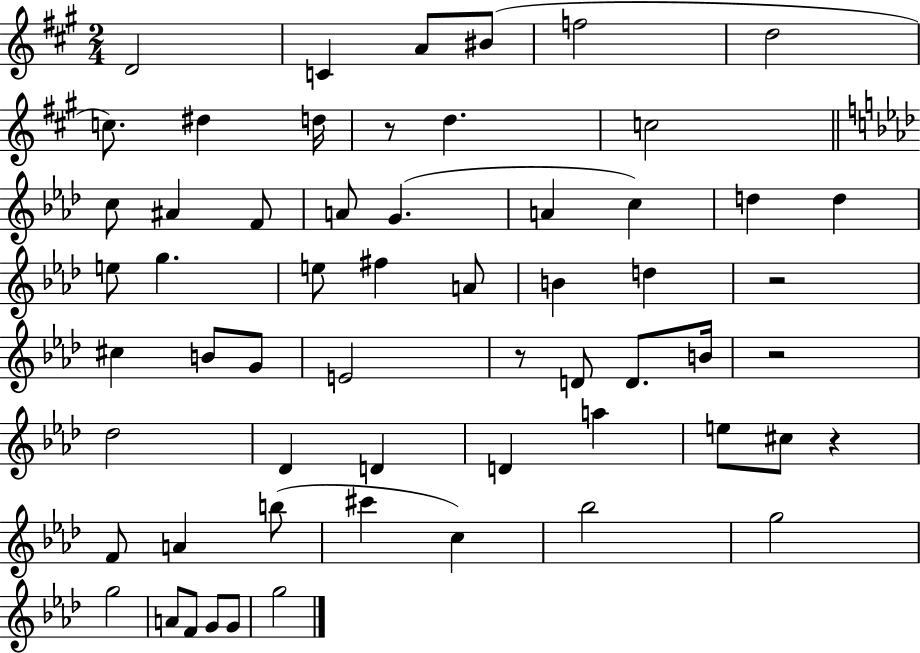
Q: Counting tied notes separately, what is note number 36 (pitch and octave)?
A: Db4